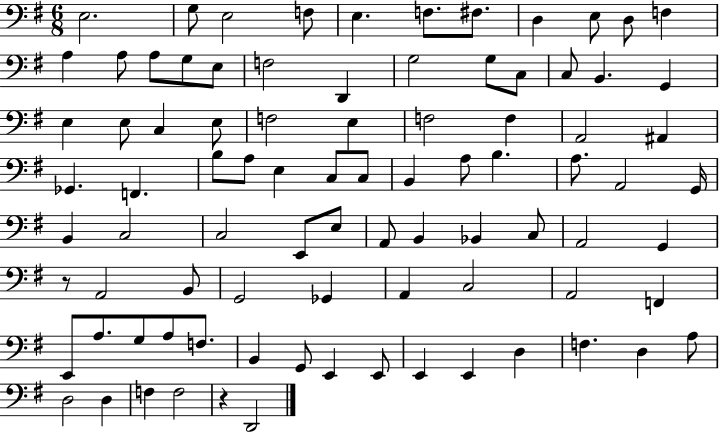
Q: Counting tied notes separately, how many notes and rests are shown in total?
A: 88